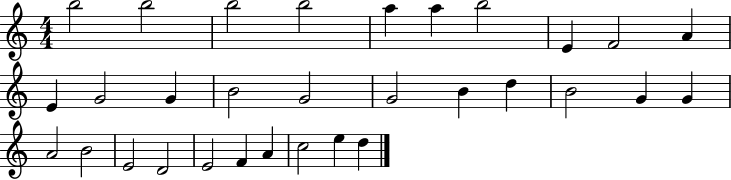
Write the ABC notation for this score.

X:1
T:
M:4/4
L:1/8
K:C
b4 b4 | b4 b4 | a2 a2 b4 | E2 F4 A2 |
E2 G4 G2 | B4 G4 | G4 B2 d2 | B4 G2 G2 |
A4 B4 | E4 D4 | E4 F2 A2 | c4 e2 d2 |]